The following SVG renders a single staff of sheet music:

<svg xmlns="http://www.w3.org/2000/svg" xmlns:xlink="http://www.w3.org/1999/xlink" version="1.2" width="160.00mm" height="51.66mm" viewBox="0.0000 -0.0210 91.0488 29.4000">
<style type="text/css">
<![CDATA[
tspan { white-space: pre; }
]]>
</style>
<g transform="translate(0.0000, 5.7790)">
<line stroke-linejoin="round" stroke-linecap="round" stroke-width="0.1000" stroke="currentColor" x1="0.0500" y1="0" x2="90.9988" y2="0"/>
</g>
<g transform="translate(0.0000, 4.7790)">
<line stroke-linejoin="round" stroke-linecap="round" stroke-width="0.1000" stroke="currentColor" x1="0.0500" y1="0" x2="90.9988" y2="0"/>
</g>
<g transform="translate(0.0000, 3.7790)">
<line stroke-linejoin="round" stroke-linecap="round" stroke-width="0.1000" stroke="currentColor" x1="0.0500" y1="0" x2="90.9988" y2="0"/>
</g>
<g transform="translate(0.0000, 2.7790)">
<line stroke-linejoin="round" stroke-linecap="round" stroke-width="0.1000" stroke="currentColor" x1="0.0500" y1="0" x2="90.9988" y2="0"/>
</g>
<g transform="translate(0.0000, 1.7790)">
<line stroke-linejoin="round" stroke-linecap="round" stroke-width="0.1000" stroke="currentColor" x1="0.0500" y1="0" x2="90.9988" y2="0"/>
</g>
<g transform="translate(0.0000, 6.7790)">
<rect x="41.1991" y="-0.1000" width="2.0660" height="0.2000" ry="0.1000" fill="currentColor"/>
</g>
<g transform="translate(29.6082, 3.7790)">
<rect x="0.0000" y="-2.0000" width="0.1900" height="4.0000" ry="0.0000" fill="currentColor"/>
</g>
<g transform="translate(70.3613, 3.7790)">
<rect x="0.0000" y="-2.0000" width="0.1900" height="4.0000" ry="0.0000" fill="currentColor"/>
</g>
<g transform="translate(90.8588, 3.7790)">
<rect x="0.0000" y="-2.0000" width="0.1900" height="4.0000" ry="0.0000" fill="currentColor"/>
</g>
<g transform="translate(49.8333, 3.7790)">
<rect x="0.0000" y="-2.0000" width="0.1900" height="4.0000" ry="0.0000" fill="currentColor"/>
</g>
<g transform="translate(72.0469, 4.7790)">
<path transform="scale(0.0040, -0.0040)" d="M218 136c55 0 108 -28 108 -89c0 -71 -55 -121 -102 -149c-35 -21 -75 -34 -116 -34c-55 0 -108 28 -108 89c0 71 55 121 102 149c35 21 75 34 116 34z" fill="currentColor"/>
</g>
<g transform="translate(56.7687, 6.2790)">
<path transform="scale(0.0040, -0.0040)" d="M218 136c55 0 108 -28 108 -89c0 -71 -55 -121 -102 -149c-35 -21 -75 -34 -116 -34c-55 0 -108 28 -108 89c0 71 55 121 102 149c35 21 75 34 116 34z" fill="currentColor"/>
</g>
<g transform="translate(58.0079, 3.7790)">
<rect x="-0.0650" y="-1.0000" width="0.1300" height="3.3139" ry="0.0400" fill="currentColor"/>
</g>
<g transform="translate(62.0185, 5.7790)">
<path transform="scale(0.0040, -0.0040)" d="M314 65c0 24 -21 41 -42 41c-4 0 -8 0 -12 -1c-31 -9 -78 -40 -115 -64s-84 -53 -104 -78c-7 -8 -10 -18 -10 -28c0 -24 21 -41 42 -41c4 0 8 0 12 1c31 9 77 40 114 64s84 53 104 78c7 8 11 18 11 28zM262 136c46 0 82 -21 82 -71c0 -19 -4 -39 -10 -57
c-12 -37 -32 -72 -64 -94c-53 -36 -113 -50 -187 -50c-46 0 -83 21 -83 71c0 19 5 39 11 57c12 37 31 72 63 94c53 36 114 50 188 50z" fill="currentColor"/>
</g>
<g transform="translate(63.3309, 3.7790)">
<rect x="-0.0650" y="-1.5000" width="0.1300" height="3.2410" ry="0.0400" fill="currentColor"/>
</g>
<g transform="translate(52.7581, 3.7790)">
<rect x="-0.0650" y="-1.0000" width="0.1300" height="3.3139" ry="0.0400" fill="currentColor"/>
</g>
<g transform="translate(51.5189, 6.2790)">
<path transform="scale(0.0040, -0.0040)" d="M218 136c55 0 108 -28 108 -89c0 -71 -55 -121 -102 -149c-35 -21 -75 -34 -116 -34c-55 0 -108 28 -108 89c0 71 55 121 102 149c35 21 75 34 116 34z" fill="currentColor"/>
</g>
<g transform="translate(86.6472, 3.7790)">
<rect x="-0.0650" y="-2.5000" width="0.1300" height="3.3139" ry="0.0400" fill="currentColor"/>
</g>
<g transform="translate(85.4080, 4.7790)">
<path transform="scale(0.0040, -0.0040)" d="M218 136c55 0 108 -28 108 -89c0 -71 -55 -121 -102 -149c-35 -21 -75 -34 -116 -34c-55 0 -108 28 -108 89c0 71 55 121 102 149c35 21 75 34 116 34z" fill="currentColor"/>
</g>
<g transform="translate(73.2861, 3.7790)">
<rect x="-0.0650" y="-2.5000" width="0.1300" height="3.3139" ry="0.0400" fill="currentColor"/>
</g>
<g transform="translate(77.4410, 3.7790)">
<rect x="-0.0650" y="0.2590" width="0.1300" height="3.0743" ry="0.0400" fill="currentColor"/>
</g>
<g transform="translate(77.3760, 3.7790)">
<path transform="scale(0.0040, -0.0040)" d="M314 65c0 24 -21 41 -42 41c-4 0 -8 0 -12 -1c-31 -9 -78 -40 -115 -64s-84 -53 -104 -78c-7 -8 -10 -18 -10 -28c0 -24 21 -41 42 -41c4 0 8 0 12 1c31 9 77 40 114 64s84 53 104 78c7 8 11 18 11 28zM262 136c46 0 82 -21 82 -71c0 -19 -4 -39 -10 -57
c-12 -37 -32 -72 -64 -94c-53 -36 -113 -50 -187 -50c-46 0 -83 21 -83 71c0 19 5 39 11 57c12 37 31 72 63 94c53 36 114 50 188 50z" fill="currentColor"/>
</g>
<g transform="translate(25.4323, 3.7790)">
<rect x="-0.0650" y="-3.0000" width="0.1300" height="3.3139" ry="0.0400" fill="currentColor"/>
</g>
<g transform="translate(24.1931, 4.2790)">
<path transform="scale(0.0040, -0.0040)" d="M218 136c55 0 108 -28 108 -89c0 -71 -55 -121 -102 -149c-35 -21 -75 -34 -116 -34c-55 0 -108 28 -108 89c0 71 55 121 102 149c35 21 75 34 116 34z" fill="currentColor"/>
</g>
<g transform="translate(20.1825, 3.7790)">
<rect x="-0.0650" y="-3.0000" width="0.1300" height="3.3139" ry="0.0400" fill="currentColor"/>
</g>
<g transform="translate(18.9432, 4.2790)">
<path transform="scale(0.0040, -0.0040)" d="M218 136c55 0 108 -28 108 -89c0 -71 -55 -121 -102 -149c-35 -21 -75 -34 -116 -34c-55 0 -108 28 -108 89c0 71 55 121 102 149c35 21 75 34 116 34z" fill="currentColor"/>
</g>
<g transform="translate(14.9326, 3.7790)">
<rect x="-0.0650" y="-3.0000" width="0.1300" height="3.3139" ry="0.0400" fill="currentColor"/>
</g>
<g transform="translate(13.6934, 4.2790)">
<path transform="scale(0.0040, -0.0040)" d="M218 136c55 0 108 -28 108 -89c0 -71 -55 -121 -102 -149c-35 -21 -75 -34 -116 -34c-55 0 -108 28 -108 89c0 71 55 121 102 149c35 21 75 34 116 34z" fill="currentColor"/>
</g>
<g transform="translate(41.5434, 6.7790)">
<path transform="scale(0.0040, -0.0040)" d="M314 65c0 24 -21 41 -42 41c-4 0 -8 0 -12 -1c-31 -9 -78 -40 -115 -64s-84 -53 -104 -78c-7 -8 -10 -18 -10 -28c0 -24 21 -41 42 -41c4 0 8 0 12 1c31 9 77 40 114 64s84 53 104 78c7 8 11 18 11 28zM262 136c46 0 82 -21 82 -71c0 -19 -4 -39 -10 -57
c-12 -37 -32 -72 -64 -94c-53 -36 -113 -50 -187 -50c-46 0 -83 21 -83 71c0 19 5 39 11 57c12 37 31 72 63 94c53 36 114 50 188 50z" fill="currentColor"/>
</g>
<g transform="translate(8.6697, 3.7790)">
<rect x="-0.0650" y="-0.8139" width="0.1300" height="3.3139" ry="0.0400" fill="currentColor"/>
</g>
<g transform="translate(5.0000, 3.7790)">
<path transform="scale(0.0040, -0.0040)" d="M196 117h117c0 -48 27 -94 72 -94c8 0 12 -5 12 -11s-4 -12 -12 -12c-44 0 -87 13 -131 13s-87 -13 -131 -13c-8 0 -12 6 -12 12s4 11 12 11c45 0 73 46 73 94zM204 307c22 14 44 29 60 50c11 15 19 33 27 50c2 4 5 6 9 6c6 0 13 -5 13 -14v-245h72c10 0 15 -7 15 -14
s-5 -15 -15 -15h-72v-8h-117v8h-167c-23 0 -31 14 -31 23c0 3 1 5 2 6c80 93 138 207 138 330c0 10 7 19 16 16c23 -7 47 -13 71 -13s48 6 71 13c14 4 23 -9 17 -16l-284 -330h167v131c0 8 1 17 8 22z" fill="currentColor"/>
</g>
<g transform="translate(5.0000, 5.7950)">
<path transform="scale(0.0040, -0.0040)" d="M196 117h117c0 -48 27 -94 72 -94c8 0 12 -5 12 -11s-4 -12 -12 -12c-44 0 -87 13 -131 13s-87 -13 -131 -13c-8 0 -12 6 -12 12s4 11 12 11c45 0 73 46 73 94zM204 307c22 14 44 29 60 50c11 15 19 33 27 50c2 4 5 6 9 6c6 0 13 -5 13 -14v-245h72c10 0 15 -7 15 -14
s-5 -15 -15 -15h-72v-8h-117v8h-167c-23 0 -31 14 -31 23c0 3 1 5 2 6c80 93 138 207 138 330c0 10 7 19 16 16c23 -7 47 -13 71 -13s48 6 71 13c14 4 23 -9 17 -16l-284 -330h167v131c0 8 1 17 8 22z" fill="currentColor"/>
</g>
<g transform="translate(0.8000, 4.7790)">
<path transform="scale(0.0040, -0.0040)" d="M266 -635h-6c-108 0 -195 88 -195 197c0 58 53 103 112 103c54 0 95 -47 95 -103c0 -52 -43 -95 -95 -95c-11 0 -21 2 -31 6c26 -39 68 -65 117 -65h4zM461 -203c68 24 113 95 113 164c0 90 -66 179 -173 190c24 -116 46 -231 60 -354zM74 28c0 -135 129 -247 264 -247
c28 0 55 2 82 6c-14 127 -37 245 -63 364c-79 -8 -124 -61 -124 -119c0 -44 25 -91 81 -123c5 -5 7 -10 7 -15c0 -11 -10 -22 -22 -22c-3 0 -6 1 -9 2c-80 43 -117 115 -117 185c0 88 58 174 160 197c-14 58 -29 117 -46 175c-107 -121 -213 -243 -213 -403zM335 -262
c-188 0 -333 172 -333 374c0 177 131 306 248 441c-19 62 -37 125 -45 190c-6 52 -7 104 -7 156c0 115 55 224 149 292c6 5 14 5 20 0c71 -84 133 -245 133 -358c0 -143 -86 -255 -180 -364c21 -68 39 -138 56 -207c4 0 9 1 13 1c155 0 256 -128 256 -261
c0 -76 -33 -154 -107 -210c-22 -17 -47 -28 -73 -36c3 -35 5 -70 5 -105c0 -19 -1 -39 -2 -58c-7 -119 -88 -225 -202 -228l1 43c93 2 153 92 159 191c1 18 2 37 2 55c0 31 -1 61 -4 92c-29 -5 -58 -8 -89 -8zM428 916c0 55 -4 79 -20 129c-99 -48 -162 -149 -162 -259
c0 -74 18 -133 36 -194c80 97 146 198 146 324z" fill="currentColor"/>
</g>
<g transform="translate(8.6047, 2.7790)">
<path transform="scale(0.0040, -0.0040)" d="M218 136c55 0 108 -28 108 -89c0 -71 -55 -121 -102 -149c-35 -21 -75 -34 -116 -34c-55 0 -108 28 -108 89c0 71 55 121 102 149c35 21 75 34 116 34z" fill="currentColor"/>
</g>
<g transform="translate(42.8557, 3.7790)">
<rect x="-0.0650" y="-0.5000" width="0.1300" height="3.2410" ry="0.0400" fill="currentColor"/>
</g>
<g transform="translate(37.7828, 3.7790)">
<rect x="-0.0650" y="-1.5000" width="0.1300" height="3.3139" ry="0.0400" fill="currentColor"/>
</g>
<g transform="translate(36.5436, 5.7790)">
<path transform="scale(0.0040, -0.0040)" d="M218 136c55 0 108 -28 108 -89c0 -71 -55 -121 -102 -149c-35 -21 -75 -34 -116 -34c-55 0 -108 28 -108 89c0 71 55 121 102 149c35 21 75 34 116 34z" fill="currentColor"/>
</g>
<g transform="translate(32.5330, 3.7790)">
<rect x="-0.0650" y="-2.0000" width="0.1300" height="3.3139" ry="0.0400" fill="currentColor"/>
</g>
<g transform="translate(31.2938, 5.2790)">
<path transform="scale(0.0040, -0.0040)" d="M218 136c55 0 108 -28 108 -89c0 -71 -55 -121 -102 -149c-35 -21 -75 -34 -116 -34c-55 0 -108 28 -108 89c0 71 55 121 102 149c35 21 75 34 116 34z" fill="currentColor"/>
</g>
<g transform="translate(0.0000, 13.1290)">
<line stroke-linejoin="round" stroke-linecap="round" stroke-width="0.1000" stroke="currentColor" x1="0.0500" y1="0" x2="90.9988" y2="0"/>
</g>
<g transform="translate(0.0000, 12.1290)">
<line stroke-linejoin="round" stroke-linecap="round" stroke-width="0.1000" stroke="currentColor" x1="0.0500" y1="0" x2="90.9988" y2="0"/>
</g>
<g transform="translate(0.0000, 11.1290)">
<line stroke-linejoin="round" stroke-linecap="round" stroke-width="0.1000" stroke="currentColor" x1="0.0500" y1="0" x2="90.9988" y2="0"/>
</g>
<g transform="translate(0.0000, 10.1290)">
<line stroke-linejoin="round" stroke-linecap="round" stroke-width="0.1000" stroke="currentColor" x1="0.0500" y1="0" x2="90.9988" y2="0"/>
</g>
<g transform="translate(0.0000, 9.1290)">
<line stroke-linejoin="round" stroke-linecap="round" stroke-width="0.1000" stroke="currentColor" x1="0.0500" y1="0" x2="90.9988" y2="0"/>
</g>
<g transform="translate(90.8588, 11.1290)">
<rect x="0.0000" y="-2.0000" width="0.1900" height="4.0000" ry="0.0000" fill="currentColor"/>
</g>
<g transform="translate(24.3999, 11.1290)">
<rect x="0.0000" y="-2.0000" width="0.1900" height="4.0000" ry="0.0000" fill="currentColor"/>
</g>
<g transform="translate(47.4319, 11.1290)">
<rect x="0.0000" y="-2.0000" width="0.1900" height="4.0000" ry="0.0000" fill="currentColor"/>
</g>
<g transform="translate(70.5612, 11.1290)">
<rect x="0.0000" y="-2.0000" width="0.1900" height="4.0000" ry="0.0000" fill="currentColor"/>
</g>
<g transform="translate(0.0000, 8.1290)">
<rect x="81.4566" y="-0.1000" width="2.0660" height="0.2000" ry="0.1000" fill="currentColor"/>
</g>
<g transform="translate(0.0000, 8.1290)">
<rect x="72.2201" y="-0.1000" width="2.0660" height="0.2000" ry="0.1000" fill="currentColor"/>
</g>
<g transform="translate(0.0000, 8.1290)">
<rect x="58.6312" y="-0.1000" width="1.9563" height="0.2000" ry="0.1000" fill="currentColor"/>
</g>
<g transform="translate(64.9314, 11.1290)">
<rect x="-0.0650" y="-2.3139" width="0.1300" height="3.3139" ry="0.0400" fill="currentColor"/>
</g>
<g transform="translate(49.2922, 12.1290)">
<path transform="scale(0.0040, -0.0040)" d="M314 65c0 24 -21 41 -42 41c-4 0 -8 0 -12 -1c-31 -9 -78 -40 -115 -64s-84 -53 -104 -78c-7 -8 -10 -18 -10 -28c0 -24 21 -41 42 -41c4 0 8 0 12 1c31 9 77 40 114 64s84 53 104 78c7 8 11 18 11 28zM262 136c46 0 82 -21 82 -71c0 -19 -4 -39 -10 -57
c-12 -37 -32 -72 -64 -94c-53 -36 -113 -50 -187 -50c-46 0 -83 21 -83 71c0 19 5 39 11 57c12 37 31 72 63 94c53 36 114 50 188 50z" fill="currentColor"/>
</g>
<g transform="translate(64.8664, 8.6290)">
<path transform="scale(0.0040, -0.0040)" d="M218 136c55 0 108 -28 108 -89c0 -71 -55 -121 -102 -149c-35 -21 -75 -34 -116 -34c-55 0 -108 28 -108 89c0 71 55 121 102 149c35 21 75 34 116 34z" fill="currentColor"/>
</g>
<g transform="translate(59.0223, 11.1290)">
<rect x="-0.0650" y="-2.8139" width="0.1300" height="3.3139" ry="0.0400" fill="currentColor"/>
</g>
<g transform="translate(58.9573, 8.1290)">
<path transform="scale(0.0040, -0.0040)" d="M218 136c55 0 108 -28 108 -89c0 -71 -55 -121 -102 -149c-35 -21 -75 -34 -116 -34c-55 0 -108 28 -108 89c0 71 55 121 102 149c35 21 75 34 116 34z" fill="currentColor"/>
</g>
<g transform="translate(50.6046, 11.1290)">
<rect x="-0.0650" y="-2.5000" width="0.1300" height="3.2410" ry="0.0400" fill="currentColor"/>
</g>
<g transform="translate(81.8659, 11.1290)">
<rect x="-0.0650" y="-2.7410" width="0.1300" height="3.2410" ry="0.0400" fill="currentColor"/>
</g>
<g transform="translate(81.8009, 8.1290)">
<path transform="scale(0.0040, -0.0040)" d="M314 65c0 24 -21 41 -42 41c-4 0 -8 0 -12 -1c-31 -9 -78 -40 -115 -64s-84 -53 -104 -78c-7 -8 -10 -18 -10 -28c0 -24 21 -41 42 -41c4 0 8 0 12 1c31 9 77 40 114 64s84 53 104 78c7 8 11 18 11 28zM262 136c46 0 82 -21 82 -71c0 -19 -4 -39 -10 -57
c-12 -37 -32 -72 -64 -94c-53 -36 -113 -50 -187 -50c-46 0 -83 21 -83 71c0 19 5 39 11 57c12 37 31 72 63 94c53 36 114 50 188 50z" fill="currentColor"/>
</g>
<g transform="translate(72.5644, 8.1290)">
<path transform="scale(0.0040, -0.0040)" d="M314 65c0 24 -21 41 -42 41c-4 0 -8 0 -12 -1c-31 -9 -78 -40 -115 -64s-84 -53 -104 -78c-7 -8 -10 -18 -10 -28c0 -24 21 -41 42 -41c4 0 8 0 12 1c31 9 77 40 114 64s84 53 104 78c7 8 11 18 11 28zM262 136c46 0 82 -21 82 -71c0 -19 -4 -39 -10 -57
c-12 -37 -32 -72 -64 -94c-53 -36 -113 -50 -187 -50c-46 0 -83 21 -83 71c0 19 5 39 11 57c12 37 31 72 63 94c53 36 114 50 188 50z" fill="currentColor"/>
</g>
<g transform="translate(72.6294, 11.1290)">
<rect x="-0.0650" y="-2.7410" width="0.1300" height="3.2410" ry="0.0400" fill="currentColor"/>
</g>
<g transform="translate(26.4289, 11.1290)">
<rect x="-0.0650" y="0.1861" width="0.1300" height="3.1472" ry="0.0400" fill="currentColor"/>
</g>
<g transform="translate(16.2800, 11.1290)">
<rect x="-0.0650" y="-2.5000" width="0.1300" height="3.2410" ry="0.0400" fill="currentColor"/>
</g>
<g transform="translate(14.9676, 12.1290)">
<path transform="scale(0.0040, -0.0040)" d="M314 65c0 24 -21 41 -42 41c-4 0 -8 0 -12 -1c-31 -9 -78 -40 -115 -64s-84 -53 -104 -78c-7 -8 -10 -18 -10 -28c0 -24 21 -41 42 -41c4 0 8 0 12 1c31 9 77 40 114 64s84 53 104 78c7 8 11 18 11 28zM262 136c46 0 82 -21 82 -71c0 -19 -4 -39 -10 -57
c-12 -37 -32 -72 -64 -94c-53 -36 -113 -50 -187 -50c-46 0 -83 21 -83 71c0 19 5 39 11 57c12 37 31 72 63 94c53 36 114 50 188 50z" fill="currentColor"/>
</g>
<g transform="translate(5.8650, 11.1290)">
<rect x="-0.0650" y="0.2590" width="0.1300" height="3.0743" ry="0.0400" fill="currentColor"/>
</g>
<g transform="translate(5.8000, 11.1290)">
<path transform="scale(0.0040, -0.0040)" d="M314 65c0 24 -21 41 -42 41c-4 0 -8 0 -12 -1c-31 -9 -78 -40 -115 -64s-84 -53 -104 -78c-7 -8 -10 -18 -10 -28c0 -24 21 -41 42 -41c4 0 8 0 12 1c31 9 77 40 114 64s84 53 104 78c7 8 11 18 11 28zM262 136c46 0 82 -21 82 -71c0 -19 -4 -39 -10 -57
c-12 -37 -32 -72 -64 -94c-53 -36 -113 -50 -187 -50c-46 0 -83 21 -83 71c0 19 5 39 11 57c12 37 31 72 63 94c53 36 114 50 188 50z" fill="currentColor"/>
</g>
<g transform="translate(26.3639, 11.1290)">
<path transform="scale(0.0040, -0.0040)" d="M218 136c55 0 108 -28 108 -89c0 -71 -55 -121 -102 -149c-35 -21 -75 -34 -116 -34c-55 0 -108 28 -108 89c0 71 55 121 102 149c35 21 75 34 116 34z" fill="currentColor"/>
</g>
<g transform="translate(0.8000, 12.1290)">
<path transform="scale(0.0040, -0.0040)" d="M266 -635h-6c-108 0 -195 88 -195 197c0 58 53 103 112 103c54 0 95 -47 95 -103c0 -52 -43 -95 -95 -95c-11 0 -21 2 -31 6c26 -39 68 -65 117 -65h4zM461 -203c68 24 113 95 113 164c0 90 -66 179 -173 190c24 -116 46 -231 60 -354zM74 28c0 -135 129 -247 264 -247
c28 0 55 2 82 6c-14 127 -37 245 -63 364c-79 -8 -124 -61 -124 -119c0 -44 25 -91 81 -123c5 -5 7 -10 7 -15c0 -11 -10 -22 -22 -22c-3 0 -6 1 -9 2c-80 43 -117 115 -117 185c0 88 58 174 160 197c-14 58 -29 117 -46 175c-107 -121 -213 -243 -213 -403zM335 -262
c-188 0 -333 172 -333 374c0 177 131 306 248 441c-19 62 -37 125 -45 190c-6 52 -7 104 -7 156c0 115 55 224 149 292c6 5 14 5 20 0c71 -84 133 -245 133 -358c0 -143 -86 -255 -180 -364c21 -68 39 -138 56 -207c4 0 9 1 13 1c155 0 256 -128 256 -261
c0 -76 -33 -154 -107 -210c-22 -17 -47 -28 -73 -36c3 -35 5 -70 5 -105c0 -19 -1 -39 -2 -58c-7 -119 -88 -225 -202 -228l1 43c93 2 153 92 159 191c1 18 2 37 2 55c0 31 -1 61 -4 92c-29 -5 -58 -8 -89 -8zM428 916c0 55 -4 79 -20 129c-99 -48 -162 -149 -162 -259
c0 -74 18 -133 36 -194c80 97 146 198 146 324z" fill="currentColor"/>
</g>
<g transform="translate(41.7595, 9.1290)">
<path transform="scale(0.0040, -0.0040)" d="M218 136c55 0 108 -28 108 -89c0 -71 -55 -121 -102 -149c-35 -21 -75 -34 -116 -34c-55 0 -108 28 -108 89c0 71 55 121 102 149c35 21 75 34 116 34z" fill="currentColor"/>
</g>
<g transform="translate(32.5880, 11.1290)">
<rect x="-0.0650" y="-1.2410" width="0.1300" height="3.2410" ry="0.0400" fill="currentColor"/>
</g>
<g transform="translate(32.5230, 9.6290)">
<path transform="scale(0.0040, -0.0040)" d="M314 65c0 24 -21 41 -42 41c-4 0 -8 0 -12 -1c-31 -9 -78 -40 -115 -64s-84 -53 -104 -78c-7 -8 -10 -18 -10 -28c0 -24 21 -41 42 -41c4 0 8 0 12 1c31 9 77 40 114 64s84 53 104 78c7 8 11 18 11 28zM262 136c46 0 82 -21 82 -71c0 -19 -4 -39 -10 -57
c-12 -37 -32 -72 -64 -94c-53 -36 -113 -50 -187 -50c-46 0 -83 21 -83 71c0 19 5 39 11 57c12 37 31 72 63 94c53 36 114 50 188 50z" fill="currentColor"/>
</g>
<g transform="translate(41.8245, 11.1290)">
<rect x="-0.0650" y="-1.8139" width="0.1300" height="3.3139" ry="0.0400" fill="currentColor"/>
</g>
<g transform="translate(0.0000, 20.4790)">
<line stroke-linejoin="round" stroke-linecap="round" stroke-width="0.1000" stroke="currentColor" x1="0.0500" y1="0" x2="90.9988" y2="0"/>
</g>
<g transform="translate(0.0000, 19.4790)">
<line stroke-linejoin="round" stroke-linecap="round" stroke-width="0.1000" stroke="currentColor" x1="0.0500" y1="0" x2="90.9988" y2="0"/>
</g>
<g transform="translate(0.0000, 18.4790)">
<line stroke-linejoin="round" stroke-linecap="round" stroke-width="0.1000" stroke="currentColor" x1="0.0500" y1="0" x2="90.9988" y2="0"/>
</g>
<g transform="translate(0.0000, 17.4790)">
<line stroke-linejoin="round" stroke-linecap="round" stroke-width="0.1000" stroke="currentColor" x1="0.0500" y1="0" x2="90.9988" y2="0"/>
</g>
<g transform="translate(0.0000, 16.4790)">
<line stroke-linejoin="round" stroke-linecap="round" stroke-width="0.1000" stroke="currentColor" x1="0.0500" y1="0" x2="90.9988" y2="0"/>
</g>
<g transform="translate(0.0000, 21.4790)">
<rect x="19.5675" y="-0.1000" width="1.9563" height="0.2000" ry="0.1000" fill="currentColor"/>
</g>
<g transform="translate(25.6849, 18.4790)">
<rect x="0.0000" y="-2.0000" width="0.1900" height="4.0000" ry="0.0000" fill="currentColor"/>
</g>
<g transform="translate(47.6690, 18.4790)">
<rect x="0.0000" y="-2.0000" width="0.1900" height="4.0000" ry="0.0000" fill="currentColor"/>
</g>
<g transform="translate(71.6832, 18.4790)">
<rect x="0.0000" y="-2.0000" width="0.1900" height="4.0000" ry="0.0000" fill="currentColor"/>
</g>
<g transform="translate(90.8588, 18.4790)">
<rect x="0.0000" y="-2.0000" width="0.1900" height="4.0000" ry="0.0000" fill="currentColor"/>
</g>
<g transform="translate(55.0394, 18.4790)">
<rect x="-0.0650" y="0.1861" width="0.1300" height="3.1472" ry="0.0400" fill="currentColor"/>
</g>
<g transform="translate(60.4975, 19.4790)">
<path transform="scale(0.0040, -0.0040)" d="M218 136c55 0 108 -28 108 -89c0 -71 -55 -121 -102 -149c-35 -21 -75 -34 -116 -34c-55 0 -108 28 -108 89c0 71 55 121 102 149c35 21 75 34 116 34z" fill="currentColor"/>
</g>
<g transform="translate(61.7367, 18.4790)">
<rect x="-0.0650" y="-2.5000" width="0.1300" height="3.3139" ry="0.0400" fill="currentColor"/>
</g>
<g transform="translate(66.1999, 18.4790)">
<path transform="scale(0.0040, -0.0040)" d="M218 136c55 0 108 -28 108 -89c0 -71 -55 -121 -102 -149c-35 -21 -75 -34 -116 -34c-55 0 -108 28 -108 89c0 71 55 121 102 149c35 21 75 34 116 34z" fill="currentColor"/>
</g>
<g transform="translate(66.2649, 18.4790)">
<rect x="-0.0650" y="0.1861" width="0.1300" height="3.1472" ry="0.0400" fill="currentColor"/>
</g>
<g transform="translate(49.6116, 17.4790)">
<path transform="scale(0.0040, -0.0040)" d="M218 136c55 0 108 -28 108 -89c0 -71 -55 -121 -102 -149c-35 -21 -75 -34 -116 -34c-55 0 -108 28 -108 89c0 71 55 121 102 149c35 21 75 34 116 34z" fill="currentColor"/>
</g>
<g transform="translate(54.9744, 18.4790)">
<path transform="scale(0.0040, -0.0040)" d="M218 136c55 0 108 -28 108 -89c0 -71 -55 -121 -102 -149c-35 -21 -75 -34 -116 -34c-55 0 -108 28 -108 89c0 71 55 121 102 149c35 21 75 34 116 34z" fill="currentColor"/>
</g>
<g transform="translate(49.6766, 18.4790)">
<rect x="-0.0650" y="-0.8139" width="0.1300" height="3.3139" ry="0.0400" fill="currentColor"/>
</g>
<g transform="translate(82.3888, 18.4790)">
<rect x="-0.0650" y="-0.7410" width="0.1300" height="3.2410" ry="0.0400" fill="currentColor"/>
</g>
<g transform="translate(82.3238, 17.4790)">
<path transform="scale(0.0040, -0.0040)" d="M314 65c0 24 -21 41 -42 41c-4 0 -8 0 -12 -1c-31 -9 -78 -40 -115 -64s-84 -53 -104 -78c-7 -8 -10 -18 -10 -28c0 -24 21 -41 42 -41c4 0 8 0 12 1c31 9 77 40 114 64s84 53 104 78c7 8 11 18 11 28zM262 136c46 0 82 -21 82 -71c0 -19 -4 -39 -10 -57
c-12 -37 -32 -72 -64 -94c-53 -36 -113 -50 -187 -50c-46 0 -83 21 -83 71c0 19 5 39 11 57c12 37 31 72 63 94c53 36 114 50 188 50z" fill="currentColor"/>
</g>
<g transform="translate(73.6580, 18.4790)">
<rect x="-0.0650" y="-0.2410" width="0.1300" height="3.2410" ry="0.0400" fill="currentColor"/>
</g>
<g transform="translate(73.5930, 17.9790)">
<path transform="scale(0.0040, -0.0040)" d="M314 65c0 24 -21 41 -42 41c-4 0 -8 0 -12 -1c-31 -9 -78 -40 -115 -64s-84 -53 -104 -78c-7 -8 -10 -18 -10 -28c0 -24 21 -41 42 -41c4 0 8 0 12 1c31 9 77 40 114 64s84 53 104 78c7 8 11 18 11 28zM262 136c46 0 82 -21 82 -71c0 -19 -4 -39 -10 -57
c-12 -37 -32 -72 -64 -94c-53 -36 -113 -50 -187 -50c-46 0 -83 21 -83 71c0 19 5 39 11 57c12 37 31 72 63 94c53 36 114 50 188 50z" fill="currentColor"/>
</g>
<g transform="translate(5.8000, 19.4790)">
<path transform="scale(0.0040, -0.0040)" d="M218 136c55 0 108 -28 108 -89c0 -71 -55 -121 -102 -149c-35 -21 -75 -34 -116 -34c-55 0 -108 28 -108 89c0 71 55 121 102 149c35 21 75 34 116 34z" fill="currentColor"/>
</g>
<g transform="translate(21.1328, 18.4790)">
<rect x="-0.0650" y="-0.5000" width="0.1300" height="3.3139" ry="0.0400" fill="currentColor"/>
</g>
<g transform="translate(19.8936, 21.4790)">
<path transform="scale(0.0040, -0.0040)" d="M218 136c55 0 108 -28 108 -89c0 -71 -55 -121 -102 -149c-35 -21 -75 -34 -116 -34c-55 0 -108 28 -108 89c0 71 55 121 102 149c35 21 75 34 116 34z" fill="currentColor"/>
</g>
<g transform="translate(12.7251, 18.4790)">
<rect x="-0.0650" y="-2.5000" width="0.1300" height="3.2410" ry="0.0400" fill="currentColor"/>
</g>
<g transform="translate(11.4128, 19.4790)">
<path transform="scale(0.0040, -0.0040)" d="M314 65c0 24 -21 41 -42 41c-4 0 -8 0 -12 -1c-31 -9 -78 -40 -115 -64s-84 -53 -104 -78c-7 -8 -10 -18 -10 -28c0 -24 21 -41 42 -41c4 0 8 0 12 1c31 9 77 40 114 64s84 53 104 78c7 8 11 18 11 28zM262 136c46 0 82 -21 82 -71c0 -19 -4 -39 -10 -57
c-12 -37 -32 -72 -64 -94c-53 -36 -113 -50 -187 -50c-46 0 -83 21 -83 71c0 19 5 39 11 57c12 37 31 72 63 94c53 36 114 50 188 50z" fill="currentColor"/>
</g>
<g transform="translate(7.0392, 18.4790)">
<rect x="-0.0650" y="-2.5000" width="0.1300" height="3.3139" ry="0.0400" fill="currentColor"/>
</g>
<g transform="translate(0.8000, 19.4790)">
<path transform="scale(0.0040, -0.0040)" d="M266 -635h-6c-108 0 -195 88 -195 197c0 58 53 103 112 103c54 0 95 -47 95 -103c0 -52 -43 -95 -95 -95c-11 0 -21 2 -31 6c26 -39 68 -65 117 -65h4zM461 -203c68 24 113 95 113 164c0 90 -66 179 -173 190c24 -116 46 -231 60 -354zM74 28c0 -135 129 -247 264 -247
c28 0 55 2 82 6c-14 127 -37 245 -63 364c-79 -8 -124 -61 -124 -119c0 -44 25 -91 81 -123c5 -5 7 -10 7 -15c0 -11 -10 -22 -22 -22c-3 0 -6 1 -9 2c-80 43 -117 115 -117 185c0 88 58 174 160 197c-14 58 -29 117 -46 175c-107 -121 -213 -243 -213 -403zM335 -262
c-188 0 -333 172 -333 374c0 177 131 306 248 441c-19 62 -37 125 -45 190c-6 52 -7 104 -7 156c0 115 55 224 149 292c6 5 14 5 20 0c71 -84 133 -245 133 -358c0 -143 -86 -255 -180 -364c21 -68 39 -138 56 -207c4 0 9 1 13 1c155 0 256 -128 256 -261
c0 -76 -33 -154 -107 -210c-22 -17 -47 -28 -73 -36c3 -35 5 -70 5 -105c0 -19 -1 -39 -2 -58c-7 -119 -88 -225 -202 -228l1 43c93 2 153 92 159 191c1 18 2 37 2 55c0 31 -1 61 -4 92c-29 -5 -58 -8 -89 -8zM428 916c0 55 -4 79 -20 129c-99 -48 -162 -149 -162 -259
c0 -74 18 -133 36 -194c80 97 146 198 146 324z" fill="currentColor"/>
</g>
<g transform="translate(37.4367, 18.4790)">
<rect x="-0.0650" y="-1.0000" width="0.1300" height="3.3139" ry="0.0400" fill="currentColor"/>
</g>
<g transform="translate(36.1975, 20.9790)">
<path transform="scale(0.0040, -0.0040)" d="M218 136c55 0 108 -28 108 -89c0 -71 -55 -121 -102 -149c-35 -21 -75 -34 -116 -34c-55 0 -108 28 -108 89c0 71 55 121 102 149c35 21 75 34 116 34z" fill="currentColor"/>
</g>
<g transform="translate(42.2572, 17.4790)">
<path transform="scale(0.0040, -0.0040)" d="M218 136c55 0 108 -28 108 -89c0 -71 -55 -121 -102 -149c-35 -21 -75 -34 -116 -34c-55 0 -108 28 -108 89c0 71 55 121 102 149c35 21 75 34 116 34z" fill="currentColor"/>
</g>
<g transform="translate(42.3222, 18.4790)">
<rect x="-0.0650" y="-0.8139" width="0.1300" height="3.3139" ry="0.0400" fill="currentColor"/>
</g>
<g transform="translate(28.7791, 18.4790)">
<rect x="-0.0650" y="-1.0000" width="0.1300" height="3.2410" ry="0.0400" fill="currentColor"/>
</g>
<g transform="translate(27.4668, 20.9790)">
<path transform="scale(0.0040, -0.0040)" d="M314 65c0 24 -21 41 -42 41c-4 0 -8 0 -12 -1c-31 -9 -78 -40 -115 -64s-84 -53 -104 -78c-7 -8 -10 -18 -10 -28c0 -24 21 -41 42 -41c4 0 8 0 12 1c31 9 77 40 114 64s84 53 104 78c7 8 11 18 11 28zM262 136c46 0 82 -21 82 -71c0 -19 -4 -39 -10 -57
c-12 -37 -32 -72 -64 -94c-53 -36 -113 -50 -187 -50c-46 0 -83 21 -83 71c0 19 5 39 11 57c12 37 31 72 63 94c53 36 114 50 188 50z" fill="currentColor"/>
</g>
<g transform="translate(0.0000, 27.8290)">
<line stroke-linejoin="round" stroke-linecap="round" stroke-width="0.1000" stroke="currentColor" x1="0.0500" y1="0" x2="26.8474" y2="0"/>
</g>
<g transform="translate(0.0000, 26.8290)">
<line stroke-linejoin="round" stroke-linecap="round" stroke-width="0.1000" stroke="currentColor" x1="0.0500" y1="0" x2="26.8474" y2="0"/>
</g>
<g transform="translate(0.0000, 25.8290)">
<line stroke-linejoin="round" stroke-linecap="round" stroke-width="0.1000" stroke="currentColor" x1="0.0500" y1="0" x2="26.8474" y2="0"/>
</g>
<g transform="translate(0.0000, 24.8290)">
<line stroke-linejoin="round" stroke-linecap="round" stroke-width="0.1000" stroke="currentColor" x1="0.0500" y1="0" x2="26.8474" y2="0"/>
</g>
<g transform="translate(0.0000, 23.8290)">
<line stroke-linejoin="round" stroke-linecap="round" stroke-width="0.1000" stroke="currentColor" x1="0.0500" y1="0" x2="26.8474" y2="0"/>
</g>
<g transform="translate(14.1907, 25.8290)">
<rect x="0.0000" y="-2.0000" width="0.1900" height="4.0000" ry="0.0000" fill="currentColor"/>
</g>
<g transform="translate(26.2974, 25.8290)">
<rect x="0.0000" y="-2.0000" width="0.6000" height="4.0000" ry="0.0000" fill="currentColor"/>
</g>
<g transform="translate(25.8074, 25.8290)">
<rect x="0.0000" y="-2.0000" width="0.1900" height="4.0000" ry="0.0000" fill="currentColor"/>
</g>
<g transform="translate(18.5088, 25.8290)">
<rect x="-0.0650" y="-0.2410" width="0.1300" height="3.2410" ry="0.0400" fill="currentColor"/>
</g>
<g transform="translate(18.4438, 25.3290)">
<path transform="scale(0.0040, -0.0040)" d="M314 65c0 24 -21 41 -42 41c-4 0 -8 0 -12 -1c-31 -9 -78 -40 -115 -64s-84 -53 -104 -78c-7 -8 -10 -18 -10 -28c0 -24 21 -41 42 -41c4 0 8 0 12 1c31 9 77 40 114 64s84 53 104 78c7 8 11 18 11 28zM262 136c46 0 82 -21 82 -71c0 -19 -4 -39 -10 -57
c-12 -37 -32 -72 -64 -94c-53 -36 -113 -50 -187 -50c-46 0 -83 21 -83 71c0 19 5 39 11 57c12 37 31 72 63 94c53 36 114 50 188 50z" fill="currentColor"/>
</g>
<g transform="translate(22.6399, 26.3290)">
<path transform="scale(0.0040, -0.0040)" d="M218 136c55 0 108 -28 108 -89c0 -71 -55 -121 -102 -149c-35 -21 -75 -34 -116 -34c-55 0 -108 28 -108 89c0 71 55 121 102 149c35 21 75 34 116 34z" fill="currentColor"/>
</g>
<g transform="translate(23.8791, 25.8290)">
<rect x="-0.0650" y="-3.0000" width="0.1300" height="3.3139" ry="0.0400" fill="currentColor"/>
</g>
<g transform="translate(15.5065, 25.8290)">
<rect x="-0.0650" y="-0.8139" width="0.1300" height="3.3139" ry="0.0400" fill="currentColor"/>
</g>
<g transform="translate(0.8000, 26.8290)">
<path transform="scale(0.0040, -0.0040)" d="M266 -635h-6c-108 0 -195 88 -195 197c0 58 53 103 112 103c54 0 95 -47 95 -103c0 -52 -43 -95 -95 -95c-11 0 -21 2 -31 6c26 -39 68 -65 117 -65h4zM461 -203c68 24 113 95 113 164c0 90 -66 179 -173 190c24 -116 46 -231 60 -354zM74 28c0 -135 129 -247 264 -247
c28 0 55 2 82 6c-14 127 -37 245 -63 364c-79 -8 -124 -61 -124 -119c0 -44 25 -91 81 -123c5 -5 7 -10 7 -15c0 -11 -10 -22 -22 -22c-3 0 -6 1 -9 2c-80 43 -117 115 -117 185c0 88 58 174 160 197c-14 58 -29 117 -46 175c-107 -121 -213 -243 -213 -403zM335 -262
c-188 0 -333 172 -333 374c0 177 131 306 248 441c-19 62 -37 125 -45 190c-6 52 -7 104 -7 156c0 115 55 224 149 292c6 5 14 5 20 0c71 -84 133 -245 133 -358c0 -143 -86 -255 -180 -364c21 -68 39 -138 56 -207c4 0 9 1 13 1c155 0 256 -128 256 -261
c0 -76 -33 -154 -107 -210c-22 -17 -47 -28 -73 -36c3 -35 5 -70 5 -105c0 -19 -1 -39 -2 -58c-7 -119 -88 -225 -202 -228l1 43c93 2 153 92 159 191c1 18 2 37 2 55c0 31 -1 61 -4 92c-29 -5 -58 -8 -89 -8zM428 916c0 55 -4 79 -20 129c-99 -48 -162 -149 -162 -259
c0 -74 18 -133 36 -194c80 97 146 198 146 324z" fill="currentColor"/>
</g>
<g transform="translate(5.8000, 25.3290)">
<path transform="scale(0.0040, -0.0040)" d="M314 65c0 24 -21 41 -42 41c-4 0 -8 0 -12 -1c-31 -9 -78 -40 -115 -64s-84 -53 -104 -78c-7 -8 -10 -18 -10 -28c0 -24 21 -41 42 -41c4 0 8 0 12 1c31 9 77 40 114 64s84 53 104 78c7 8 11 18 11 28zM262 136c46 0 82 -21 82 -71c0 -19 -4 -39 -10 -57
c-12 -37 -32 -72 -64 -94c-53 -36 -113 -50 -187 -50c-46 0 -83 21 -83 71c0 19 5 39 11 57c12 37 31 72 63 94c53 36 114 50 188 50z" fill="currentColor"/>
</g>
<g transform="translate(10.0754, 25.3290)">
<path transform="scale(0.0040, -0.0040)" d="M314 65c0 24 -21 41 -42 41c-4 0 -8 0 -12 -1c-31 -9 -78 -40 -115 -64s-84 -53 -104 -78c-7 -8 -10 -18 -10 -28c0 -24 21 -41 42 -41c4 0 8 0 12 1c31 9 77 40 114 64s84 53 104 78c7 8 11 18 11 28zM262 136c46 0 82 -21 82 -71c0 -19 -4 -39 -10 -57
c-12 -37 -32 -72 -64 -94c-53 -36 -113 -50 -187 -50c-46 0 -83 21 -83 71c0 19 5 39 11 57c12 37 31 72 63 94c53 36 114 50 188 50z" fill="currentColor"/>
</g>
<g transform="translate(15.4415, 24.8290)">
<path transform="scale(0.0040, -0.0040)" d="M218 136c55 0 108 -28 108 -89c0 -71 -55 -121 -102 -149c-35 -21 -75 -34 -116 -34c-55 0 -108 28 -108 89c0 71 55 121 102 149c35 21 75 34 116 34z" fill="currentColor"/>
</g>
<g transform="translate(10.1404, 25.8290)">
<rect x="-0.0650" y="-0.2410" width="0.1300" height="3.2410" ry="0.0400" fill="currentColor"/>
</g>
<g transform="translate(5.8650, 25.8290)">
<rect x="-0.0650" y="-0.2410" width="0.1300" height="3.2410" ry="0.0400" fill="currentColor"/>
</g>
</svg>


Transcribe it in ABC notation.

X:1
T:
M:4/4
L:1/8
K:C
d2 A2 A2 A2 | F2 E2 C4 | D2 D2 E4 | G2 B4 G2 |
B4 G4 | B2 e4 f2 | G4 a2 g2 | a4 a4 |
G2 G4 C2 | D4 D2 d2 | d2 B2 G2 B2 | c4 d4 |
c4 c4 | d2 c4 A2 |]